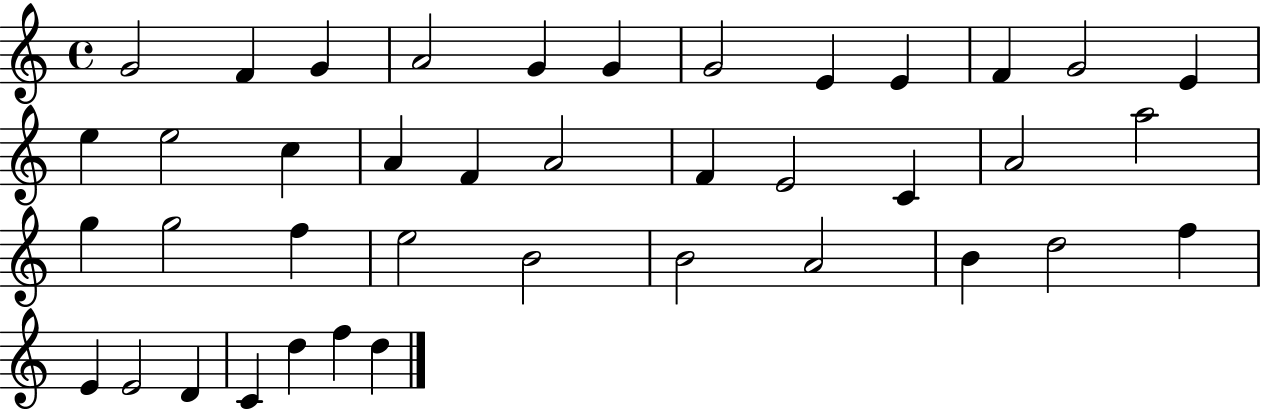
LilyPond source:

{
  \clef treble
  \time 4/4
  \defaultTimeSignature
  \key c \major
  g'2 f'4 g'4 | a'2 g'4 g'4 | g'2 e'4 e'4 | f'4 g'2 e'4 | \break e''4 e''2 c''4 | a'4 f'4 a'2 | f'4 e'2 c'4 | a'2 a''2 | \break g''4 g''2 f''4 | e''2 b'2 | b'2 a'2 | b'4 d''2 f''4 | \break e'4 e'2 d'4 | c'4 d''4 f''4 d''4 | \bar "|."
}